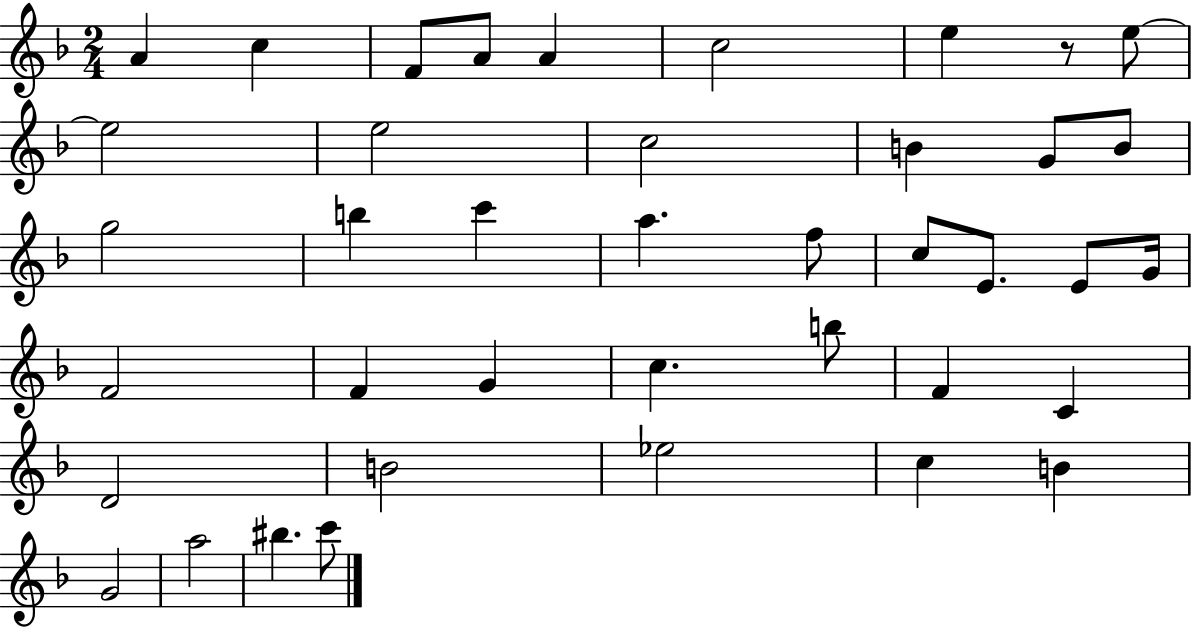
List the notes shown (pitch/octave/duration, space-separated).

A4/q C5/q F4/e A4/e A4/q C5/h E5/q R/e E5/e E5/h E5/h C5/h B4/q G4/e B4/e G5/h B5/q C6/q A5/q. F5/e C5/e E4/e. E4/e G4/s F4/h F4/q G4/q C5/q. B5/e F4/q C4/q D4/h B4/h Eb5/h C5/q B4/q G4/h A5/h B#5/q. C6/e